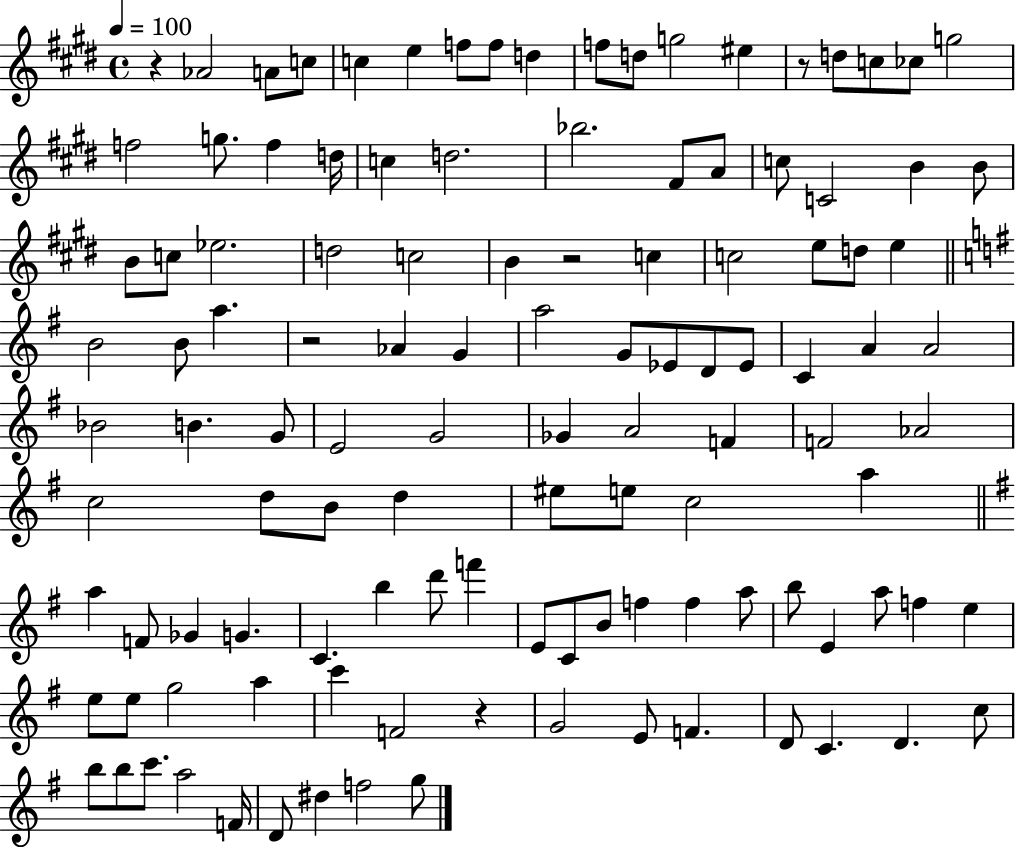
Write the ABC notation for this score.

X:1
T:
M:C
L:1/8
Q:1/4=100
K:E
z2 _A4 =A =c | =c2 e2 =f =f =d2 | =f =d =g4 ^e2 | z =d =c _c =g4 |
=f4 =g3/2 =f2 =d/2 | =c2 =d6 | _b6 F A | =c =C4 B2 B |
B =c _e6 | =d4 =c4 | B2 z4 =c2 | =c4 e =d e2 ||
K:Em
B4 B a3 | z4 _A2 G2 | a4 G _E D _E | C2 A2 A4 |
_B4 =B3 G | E4 G4 | _G2 A4 =F2 | =F4 _A4 |
c4 d B d2 | ^e =e c4 a2 ||
K:Em
a2 =F _G2 =G3 | C3 b2 d' =f'2 | E C B =f2 =f2 a | b E2 a =f2 e2 |
e e g4 a2 | c'2 =F4 z2 | G4 E =F3 | D C3 D3 c |
b b c'3/2 a4 =F/2 | D ^d2 =f4 g |]